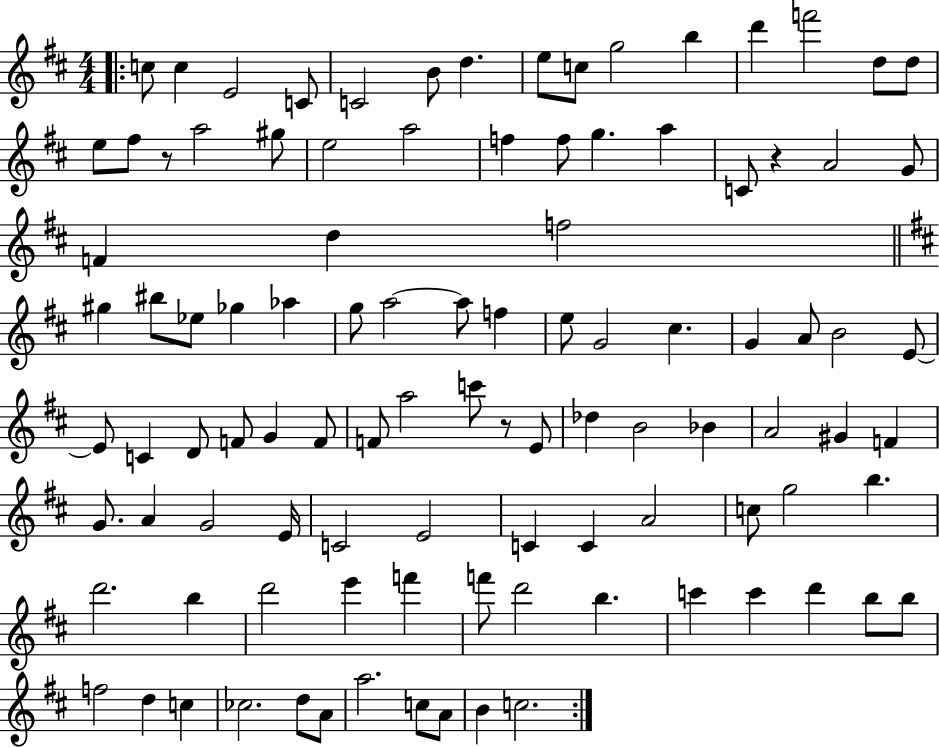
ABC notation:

X:1
T:
M:4/4
L:1/8
K:D
|: =c =c2 E4 =C | =C4 B d3 | e =c g4 b2 | d'2 =f'4 d d |
e f z a4 ^g | e4 a4 | =f2 =f g3 a2 | =C z2 A4 G |
=F2 d2 =f4 ||
K:D
^g2 ^b _e _g2 _a2 | g a4- a =f2 | e G4 c3 | G2 A B4 E- |
E =C2 D =F G2 =F | =F a4 =c' z E | _d2 B4 _B2 | A4 ^G2 =F2 |
G3/2 A2 G4 E/2 | =C4 E4 | =C2 =C2 A4 | =c g4 b3 |
d'6 b2 | d'4 e'2 =f'2 | =f' d'4 b3 | =c'2 =c'2 d'2 b b |
=f4 d2 =c2 | _c6 d A | a6 =c A | B2 =c6 :|